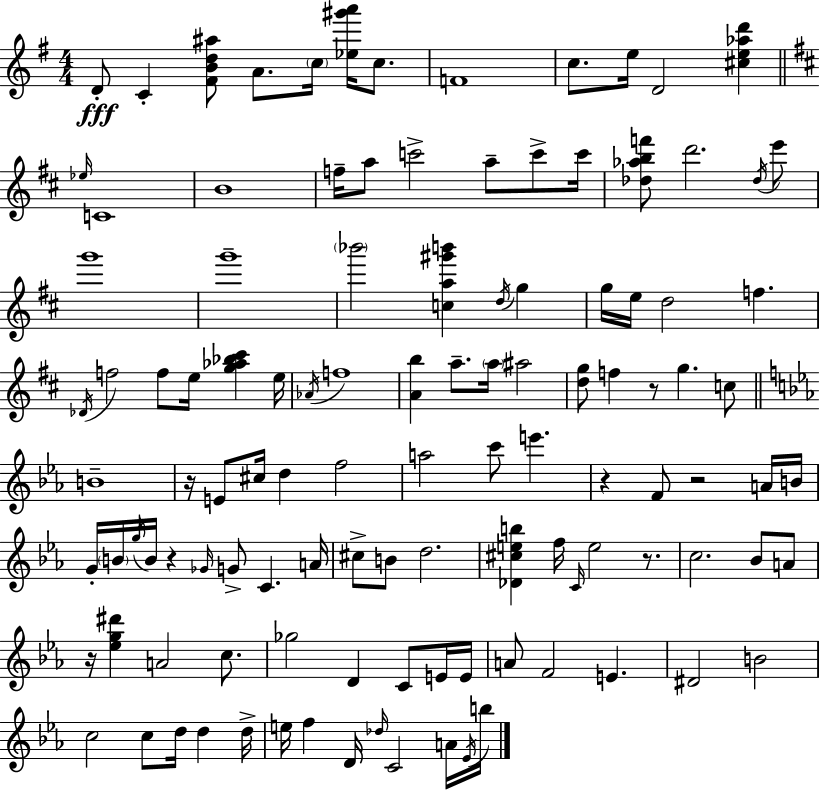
{
  \clef treble
  \numericTimeSignature
  \time 4/4
  \key g \major
  d'8-.\fff c'4-. <fis' b' d'' ais''>8 a'8. \parenthesize c''16 <ees'' gis''' a'''>16 c''8. | f'1 | c''8. e''16 d'2 <cis'' e'' aes'' d'''>4 | \bar "||" \break \key d \major \grace { ees''16 } c'1 | b'1 | f''16-- a''8 c'''2-> a''8-- c'''8-> c'''16 | <des'' aes'' b'' f'''>8 d'''2. \acciaccatura { des''16 } e'''8 | \break g'''1 | g'''1-- | \parenthesize bes'''2 <c'' a'' gis''' b'''>4 \acciaccatura { d''16 } g''4 | g''16 e''16 d''2 f''4. | \break \acciaccatura { des'16 } f''2 f''8 e''16 <g'' aes'' bes'' cis'''>4 e''16 | \acciaccatura { aes'16 } f''1 | <a' b''>4 a''8.-- \parenthesize a''16 ais''2 | <d'' g''>8 f''4 r8 g''4. c''8 | \break \bar "||" \break \key ees \major b'1-- | r16 e'8 cis''16 d''4 f''2 | a''2 c'''8 e'''4. | r4 f'8 r2 a'16 b'16 | \break g'16-. \parenthesize b'16 \acciaccatura { g''16 } b'16 r4 \grace { ges'16 } g'8-> c'4. a'16 | cis''8-> b'8 d''2. | <des' cis'' e'' b''>4 f''16 \grace { c'16 } e''2 r8. | c''2. bes'8 a'8 | \break r16 <ees'' g'' dis'''>4 a'2 c''8. | ges''2 d'4 c'8 e'16 e'16 | a'8 f'2 e'4. | dis'2 b'2 | \break c''2 c''8 d''16 d''4 d''16-> | e''16 f''4 d'16 \grace { des''16 } c'2 a'16 \acciaccatura { ees'16 } b''16 | \bar "|."
}